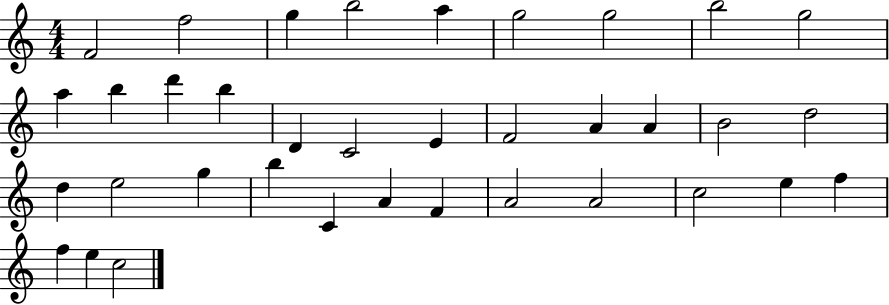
{
  \clef treble
  \numericTimeSignature
  \time 4/4
  \key c \major
  f'2 f''2 | g''4 b''2 a''4 | g''2 g''2 | b''2 g''2 | \break a''4 b''4 d'''4 b''4 | d'4 c'2 e'4 | f'2 a'4 a'4 | b'2 d''2 | \break d''4 e''2 g''4 | b''4 c'4 a'4 f'4 | a'2 a'2 | c''2 e''4 f''4 | \break f''4 e''4 c''2 | \bar "|."
}